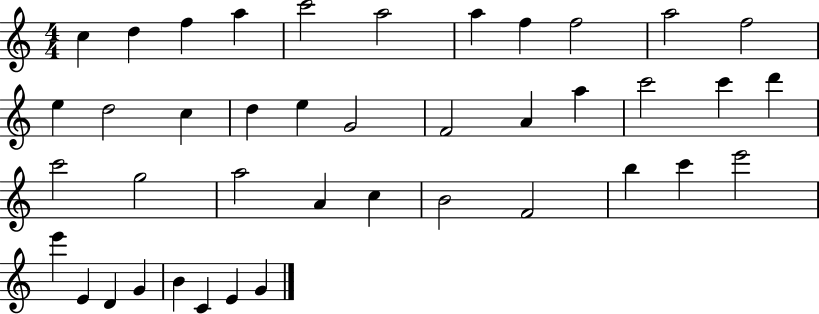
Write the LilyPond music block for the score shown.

{
  \clef treble
  \numericTimeSignature
  \time 4/4
  \key c \major
  c''4 d''4 f''4 a''4 | c'''2 a''2 | a''4 f''4 f''2 | a''2 f''2 | \break e''4 d''2 c''4 | d''4 e''4 g'2 | f'2 a'4 a''4 | c'''2 c'''4 d'''4 | \break c'''2 g''2 | a''2 a'4 c''4 | b'2 f'2 | b''4 c'''4 e'''2 | \break e'''4 e'4 d'4 g'4 | b'4 c'4 e'4 g'4 | \bar "|."
}